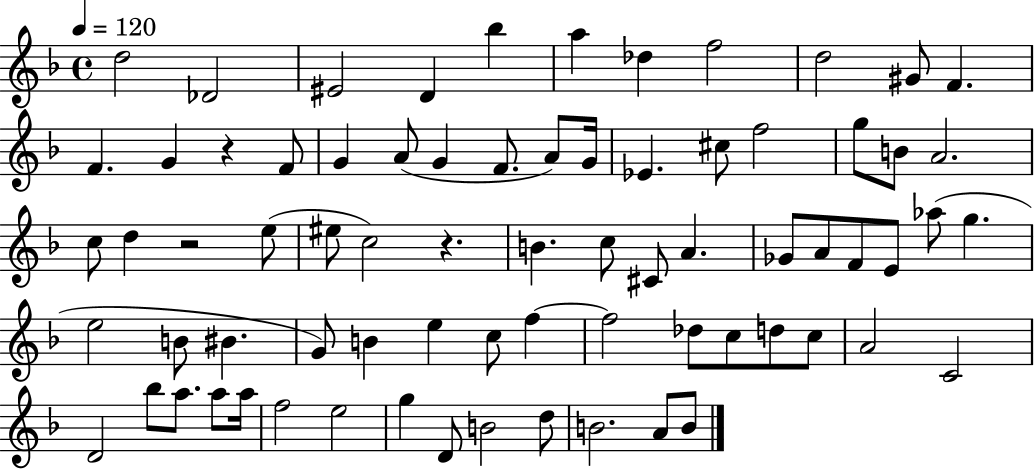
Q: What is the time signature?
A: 4/4